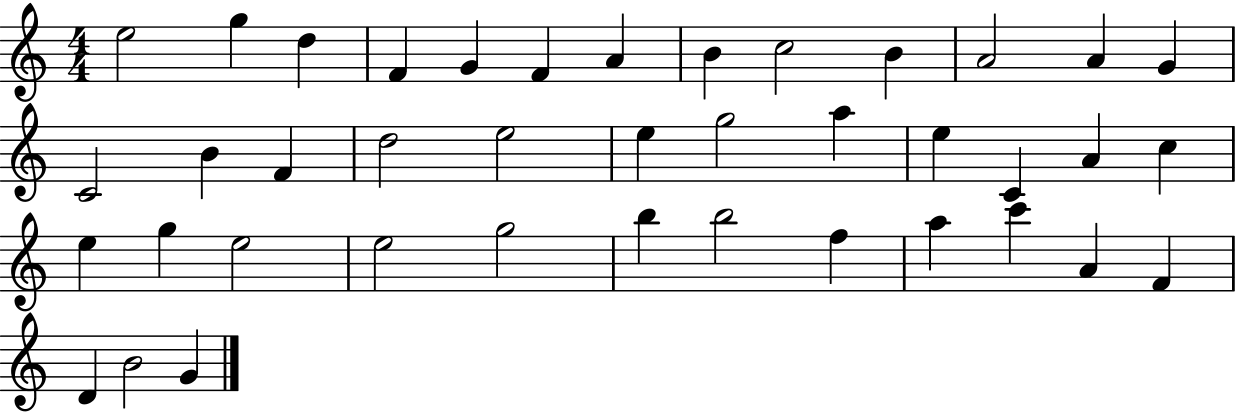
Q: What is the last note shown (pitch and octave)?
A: G4